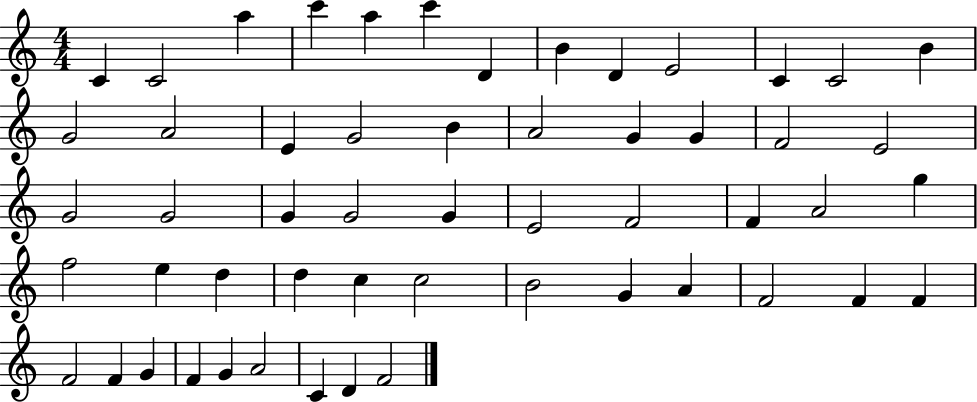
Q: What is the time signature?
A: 4/4